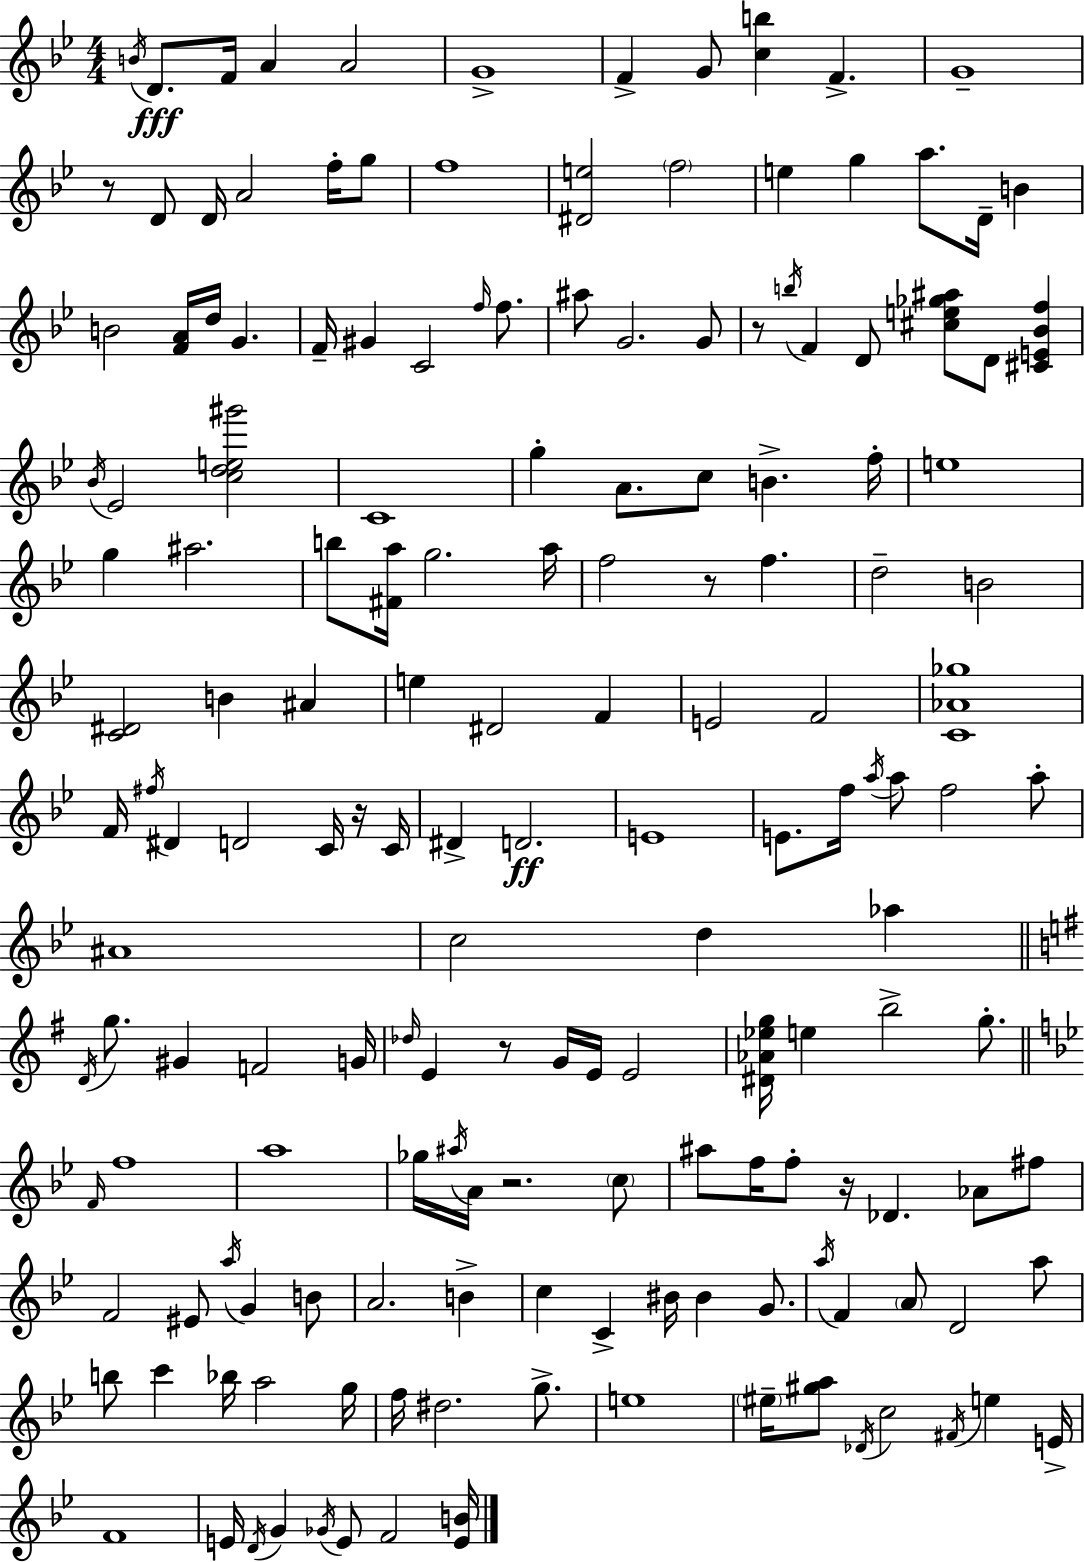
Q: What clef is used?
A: treble